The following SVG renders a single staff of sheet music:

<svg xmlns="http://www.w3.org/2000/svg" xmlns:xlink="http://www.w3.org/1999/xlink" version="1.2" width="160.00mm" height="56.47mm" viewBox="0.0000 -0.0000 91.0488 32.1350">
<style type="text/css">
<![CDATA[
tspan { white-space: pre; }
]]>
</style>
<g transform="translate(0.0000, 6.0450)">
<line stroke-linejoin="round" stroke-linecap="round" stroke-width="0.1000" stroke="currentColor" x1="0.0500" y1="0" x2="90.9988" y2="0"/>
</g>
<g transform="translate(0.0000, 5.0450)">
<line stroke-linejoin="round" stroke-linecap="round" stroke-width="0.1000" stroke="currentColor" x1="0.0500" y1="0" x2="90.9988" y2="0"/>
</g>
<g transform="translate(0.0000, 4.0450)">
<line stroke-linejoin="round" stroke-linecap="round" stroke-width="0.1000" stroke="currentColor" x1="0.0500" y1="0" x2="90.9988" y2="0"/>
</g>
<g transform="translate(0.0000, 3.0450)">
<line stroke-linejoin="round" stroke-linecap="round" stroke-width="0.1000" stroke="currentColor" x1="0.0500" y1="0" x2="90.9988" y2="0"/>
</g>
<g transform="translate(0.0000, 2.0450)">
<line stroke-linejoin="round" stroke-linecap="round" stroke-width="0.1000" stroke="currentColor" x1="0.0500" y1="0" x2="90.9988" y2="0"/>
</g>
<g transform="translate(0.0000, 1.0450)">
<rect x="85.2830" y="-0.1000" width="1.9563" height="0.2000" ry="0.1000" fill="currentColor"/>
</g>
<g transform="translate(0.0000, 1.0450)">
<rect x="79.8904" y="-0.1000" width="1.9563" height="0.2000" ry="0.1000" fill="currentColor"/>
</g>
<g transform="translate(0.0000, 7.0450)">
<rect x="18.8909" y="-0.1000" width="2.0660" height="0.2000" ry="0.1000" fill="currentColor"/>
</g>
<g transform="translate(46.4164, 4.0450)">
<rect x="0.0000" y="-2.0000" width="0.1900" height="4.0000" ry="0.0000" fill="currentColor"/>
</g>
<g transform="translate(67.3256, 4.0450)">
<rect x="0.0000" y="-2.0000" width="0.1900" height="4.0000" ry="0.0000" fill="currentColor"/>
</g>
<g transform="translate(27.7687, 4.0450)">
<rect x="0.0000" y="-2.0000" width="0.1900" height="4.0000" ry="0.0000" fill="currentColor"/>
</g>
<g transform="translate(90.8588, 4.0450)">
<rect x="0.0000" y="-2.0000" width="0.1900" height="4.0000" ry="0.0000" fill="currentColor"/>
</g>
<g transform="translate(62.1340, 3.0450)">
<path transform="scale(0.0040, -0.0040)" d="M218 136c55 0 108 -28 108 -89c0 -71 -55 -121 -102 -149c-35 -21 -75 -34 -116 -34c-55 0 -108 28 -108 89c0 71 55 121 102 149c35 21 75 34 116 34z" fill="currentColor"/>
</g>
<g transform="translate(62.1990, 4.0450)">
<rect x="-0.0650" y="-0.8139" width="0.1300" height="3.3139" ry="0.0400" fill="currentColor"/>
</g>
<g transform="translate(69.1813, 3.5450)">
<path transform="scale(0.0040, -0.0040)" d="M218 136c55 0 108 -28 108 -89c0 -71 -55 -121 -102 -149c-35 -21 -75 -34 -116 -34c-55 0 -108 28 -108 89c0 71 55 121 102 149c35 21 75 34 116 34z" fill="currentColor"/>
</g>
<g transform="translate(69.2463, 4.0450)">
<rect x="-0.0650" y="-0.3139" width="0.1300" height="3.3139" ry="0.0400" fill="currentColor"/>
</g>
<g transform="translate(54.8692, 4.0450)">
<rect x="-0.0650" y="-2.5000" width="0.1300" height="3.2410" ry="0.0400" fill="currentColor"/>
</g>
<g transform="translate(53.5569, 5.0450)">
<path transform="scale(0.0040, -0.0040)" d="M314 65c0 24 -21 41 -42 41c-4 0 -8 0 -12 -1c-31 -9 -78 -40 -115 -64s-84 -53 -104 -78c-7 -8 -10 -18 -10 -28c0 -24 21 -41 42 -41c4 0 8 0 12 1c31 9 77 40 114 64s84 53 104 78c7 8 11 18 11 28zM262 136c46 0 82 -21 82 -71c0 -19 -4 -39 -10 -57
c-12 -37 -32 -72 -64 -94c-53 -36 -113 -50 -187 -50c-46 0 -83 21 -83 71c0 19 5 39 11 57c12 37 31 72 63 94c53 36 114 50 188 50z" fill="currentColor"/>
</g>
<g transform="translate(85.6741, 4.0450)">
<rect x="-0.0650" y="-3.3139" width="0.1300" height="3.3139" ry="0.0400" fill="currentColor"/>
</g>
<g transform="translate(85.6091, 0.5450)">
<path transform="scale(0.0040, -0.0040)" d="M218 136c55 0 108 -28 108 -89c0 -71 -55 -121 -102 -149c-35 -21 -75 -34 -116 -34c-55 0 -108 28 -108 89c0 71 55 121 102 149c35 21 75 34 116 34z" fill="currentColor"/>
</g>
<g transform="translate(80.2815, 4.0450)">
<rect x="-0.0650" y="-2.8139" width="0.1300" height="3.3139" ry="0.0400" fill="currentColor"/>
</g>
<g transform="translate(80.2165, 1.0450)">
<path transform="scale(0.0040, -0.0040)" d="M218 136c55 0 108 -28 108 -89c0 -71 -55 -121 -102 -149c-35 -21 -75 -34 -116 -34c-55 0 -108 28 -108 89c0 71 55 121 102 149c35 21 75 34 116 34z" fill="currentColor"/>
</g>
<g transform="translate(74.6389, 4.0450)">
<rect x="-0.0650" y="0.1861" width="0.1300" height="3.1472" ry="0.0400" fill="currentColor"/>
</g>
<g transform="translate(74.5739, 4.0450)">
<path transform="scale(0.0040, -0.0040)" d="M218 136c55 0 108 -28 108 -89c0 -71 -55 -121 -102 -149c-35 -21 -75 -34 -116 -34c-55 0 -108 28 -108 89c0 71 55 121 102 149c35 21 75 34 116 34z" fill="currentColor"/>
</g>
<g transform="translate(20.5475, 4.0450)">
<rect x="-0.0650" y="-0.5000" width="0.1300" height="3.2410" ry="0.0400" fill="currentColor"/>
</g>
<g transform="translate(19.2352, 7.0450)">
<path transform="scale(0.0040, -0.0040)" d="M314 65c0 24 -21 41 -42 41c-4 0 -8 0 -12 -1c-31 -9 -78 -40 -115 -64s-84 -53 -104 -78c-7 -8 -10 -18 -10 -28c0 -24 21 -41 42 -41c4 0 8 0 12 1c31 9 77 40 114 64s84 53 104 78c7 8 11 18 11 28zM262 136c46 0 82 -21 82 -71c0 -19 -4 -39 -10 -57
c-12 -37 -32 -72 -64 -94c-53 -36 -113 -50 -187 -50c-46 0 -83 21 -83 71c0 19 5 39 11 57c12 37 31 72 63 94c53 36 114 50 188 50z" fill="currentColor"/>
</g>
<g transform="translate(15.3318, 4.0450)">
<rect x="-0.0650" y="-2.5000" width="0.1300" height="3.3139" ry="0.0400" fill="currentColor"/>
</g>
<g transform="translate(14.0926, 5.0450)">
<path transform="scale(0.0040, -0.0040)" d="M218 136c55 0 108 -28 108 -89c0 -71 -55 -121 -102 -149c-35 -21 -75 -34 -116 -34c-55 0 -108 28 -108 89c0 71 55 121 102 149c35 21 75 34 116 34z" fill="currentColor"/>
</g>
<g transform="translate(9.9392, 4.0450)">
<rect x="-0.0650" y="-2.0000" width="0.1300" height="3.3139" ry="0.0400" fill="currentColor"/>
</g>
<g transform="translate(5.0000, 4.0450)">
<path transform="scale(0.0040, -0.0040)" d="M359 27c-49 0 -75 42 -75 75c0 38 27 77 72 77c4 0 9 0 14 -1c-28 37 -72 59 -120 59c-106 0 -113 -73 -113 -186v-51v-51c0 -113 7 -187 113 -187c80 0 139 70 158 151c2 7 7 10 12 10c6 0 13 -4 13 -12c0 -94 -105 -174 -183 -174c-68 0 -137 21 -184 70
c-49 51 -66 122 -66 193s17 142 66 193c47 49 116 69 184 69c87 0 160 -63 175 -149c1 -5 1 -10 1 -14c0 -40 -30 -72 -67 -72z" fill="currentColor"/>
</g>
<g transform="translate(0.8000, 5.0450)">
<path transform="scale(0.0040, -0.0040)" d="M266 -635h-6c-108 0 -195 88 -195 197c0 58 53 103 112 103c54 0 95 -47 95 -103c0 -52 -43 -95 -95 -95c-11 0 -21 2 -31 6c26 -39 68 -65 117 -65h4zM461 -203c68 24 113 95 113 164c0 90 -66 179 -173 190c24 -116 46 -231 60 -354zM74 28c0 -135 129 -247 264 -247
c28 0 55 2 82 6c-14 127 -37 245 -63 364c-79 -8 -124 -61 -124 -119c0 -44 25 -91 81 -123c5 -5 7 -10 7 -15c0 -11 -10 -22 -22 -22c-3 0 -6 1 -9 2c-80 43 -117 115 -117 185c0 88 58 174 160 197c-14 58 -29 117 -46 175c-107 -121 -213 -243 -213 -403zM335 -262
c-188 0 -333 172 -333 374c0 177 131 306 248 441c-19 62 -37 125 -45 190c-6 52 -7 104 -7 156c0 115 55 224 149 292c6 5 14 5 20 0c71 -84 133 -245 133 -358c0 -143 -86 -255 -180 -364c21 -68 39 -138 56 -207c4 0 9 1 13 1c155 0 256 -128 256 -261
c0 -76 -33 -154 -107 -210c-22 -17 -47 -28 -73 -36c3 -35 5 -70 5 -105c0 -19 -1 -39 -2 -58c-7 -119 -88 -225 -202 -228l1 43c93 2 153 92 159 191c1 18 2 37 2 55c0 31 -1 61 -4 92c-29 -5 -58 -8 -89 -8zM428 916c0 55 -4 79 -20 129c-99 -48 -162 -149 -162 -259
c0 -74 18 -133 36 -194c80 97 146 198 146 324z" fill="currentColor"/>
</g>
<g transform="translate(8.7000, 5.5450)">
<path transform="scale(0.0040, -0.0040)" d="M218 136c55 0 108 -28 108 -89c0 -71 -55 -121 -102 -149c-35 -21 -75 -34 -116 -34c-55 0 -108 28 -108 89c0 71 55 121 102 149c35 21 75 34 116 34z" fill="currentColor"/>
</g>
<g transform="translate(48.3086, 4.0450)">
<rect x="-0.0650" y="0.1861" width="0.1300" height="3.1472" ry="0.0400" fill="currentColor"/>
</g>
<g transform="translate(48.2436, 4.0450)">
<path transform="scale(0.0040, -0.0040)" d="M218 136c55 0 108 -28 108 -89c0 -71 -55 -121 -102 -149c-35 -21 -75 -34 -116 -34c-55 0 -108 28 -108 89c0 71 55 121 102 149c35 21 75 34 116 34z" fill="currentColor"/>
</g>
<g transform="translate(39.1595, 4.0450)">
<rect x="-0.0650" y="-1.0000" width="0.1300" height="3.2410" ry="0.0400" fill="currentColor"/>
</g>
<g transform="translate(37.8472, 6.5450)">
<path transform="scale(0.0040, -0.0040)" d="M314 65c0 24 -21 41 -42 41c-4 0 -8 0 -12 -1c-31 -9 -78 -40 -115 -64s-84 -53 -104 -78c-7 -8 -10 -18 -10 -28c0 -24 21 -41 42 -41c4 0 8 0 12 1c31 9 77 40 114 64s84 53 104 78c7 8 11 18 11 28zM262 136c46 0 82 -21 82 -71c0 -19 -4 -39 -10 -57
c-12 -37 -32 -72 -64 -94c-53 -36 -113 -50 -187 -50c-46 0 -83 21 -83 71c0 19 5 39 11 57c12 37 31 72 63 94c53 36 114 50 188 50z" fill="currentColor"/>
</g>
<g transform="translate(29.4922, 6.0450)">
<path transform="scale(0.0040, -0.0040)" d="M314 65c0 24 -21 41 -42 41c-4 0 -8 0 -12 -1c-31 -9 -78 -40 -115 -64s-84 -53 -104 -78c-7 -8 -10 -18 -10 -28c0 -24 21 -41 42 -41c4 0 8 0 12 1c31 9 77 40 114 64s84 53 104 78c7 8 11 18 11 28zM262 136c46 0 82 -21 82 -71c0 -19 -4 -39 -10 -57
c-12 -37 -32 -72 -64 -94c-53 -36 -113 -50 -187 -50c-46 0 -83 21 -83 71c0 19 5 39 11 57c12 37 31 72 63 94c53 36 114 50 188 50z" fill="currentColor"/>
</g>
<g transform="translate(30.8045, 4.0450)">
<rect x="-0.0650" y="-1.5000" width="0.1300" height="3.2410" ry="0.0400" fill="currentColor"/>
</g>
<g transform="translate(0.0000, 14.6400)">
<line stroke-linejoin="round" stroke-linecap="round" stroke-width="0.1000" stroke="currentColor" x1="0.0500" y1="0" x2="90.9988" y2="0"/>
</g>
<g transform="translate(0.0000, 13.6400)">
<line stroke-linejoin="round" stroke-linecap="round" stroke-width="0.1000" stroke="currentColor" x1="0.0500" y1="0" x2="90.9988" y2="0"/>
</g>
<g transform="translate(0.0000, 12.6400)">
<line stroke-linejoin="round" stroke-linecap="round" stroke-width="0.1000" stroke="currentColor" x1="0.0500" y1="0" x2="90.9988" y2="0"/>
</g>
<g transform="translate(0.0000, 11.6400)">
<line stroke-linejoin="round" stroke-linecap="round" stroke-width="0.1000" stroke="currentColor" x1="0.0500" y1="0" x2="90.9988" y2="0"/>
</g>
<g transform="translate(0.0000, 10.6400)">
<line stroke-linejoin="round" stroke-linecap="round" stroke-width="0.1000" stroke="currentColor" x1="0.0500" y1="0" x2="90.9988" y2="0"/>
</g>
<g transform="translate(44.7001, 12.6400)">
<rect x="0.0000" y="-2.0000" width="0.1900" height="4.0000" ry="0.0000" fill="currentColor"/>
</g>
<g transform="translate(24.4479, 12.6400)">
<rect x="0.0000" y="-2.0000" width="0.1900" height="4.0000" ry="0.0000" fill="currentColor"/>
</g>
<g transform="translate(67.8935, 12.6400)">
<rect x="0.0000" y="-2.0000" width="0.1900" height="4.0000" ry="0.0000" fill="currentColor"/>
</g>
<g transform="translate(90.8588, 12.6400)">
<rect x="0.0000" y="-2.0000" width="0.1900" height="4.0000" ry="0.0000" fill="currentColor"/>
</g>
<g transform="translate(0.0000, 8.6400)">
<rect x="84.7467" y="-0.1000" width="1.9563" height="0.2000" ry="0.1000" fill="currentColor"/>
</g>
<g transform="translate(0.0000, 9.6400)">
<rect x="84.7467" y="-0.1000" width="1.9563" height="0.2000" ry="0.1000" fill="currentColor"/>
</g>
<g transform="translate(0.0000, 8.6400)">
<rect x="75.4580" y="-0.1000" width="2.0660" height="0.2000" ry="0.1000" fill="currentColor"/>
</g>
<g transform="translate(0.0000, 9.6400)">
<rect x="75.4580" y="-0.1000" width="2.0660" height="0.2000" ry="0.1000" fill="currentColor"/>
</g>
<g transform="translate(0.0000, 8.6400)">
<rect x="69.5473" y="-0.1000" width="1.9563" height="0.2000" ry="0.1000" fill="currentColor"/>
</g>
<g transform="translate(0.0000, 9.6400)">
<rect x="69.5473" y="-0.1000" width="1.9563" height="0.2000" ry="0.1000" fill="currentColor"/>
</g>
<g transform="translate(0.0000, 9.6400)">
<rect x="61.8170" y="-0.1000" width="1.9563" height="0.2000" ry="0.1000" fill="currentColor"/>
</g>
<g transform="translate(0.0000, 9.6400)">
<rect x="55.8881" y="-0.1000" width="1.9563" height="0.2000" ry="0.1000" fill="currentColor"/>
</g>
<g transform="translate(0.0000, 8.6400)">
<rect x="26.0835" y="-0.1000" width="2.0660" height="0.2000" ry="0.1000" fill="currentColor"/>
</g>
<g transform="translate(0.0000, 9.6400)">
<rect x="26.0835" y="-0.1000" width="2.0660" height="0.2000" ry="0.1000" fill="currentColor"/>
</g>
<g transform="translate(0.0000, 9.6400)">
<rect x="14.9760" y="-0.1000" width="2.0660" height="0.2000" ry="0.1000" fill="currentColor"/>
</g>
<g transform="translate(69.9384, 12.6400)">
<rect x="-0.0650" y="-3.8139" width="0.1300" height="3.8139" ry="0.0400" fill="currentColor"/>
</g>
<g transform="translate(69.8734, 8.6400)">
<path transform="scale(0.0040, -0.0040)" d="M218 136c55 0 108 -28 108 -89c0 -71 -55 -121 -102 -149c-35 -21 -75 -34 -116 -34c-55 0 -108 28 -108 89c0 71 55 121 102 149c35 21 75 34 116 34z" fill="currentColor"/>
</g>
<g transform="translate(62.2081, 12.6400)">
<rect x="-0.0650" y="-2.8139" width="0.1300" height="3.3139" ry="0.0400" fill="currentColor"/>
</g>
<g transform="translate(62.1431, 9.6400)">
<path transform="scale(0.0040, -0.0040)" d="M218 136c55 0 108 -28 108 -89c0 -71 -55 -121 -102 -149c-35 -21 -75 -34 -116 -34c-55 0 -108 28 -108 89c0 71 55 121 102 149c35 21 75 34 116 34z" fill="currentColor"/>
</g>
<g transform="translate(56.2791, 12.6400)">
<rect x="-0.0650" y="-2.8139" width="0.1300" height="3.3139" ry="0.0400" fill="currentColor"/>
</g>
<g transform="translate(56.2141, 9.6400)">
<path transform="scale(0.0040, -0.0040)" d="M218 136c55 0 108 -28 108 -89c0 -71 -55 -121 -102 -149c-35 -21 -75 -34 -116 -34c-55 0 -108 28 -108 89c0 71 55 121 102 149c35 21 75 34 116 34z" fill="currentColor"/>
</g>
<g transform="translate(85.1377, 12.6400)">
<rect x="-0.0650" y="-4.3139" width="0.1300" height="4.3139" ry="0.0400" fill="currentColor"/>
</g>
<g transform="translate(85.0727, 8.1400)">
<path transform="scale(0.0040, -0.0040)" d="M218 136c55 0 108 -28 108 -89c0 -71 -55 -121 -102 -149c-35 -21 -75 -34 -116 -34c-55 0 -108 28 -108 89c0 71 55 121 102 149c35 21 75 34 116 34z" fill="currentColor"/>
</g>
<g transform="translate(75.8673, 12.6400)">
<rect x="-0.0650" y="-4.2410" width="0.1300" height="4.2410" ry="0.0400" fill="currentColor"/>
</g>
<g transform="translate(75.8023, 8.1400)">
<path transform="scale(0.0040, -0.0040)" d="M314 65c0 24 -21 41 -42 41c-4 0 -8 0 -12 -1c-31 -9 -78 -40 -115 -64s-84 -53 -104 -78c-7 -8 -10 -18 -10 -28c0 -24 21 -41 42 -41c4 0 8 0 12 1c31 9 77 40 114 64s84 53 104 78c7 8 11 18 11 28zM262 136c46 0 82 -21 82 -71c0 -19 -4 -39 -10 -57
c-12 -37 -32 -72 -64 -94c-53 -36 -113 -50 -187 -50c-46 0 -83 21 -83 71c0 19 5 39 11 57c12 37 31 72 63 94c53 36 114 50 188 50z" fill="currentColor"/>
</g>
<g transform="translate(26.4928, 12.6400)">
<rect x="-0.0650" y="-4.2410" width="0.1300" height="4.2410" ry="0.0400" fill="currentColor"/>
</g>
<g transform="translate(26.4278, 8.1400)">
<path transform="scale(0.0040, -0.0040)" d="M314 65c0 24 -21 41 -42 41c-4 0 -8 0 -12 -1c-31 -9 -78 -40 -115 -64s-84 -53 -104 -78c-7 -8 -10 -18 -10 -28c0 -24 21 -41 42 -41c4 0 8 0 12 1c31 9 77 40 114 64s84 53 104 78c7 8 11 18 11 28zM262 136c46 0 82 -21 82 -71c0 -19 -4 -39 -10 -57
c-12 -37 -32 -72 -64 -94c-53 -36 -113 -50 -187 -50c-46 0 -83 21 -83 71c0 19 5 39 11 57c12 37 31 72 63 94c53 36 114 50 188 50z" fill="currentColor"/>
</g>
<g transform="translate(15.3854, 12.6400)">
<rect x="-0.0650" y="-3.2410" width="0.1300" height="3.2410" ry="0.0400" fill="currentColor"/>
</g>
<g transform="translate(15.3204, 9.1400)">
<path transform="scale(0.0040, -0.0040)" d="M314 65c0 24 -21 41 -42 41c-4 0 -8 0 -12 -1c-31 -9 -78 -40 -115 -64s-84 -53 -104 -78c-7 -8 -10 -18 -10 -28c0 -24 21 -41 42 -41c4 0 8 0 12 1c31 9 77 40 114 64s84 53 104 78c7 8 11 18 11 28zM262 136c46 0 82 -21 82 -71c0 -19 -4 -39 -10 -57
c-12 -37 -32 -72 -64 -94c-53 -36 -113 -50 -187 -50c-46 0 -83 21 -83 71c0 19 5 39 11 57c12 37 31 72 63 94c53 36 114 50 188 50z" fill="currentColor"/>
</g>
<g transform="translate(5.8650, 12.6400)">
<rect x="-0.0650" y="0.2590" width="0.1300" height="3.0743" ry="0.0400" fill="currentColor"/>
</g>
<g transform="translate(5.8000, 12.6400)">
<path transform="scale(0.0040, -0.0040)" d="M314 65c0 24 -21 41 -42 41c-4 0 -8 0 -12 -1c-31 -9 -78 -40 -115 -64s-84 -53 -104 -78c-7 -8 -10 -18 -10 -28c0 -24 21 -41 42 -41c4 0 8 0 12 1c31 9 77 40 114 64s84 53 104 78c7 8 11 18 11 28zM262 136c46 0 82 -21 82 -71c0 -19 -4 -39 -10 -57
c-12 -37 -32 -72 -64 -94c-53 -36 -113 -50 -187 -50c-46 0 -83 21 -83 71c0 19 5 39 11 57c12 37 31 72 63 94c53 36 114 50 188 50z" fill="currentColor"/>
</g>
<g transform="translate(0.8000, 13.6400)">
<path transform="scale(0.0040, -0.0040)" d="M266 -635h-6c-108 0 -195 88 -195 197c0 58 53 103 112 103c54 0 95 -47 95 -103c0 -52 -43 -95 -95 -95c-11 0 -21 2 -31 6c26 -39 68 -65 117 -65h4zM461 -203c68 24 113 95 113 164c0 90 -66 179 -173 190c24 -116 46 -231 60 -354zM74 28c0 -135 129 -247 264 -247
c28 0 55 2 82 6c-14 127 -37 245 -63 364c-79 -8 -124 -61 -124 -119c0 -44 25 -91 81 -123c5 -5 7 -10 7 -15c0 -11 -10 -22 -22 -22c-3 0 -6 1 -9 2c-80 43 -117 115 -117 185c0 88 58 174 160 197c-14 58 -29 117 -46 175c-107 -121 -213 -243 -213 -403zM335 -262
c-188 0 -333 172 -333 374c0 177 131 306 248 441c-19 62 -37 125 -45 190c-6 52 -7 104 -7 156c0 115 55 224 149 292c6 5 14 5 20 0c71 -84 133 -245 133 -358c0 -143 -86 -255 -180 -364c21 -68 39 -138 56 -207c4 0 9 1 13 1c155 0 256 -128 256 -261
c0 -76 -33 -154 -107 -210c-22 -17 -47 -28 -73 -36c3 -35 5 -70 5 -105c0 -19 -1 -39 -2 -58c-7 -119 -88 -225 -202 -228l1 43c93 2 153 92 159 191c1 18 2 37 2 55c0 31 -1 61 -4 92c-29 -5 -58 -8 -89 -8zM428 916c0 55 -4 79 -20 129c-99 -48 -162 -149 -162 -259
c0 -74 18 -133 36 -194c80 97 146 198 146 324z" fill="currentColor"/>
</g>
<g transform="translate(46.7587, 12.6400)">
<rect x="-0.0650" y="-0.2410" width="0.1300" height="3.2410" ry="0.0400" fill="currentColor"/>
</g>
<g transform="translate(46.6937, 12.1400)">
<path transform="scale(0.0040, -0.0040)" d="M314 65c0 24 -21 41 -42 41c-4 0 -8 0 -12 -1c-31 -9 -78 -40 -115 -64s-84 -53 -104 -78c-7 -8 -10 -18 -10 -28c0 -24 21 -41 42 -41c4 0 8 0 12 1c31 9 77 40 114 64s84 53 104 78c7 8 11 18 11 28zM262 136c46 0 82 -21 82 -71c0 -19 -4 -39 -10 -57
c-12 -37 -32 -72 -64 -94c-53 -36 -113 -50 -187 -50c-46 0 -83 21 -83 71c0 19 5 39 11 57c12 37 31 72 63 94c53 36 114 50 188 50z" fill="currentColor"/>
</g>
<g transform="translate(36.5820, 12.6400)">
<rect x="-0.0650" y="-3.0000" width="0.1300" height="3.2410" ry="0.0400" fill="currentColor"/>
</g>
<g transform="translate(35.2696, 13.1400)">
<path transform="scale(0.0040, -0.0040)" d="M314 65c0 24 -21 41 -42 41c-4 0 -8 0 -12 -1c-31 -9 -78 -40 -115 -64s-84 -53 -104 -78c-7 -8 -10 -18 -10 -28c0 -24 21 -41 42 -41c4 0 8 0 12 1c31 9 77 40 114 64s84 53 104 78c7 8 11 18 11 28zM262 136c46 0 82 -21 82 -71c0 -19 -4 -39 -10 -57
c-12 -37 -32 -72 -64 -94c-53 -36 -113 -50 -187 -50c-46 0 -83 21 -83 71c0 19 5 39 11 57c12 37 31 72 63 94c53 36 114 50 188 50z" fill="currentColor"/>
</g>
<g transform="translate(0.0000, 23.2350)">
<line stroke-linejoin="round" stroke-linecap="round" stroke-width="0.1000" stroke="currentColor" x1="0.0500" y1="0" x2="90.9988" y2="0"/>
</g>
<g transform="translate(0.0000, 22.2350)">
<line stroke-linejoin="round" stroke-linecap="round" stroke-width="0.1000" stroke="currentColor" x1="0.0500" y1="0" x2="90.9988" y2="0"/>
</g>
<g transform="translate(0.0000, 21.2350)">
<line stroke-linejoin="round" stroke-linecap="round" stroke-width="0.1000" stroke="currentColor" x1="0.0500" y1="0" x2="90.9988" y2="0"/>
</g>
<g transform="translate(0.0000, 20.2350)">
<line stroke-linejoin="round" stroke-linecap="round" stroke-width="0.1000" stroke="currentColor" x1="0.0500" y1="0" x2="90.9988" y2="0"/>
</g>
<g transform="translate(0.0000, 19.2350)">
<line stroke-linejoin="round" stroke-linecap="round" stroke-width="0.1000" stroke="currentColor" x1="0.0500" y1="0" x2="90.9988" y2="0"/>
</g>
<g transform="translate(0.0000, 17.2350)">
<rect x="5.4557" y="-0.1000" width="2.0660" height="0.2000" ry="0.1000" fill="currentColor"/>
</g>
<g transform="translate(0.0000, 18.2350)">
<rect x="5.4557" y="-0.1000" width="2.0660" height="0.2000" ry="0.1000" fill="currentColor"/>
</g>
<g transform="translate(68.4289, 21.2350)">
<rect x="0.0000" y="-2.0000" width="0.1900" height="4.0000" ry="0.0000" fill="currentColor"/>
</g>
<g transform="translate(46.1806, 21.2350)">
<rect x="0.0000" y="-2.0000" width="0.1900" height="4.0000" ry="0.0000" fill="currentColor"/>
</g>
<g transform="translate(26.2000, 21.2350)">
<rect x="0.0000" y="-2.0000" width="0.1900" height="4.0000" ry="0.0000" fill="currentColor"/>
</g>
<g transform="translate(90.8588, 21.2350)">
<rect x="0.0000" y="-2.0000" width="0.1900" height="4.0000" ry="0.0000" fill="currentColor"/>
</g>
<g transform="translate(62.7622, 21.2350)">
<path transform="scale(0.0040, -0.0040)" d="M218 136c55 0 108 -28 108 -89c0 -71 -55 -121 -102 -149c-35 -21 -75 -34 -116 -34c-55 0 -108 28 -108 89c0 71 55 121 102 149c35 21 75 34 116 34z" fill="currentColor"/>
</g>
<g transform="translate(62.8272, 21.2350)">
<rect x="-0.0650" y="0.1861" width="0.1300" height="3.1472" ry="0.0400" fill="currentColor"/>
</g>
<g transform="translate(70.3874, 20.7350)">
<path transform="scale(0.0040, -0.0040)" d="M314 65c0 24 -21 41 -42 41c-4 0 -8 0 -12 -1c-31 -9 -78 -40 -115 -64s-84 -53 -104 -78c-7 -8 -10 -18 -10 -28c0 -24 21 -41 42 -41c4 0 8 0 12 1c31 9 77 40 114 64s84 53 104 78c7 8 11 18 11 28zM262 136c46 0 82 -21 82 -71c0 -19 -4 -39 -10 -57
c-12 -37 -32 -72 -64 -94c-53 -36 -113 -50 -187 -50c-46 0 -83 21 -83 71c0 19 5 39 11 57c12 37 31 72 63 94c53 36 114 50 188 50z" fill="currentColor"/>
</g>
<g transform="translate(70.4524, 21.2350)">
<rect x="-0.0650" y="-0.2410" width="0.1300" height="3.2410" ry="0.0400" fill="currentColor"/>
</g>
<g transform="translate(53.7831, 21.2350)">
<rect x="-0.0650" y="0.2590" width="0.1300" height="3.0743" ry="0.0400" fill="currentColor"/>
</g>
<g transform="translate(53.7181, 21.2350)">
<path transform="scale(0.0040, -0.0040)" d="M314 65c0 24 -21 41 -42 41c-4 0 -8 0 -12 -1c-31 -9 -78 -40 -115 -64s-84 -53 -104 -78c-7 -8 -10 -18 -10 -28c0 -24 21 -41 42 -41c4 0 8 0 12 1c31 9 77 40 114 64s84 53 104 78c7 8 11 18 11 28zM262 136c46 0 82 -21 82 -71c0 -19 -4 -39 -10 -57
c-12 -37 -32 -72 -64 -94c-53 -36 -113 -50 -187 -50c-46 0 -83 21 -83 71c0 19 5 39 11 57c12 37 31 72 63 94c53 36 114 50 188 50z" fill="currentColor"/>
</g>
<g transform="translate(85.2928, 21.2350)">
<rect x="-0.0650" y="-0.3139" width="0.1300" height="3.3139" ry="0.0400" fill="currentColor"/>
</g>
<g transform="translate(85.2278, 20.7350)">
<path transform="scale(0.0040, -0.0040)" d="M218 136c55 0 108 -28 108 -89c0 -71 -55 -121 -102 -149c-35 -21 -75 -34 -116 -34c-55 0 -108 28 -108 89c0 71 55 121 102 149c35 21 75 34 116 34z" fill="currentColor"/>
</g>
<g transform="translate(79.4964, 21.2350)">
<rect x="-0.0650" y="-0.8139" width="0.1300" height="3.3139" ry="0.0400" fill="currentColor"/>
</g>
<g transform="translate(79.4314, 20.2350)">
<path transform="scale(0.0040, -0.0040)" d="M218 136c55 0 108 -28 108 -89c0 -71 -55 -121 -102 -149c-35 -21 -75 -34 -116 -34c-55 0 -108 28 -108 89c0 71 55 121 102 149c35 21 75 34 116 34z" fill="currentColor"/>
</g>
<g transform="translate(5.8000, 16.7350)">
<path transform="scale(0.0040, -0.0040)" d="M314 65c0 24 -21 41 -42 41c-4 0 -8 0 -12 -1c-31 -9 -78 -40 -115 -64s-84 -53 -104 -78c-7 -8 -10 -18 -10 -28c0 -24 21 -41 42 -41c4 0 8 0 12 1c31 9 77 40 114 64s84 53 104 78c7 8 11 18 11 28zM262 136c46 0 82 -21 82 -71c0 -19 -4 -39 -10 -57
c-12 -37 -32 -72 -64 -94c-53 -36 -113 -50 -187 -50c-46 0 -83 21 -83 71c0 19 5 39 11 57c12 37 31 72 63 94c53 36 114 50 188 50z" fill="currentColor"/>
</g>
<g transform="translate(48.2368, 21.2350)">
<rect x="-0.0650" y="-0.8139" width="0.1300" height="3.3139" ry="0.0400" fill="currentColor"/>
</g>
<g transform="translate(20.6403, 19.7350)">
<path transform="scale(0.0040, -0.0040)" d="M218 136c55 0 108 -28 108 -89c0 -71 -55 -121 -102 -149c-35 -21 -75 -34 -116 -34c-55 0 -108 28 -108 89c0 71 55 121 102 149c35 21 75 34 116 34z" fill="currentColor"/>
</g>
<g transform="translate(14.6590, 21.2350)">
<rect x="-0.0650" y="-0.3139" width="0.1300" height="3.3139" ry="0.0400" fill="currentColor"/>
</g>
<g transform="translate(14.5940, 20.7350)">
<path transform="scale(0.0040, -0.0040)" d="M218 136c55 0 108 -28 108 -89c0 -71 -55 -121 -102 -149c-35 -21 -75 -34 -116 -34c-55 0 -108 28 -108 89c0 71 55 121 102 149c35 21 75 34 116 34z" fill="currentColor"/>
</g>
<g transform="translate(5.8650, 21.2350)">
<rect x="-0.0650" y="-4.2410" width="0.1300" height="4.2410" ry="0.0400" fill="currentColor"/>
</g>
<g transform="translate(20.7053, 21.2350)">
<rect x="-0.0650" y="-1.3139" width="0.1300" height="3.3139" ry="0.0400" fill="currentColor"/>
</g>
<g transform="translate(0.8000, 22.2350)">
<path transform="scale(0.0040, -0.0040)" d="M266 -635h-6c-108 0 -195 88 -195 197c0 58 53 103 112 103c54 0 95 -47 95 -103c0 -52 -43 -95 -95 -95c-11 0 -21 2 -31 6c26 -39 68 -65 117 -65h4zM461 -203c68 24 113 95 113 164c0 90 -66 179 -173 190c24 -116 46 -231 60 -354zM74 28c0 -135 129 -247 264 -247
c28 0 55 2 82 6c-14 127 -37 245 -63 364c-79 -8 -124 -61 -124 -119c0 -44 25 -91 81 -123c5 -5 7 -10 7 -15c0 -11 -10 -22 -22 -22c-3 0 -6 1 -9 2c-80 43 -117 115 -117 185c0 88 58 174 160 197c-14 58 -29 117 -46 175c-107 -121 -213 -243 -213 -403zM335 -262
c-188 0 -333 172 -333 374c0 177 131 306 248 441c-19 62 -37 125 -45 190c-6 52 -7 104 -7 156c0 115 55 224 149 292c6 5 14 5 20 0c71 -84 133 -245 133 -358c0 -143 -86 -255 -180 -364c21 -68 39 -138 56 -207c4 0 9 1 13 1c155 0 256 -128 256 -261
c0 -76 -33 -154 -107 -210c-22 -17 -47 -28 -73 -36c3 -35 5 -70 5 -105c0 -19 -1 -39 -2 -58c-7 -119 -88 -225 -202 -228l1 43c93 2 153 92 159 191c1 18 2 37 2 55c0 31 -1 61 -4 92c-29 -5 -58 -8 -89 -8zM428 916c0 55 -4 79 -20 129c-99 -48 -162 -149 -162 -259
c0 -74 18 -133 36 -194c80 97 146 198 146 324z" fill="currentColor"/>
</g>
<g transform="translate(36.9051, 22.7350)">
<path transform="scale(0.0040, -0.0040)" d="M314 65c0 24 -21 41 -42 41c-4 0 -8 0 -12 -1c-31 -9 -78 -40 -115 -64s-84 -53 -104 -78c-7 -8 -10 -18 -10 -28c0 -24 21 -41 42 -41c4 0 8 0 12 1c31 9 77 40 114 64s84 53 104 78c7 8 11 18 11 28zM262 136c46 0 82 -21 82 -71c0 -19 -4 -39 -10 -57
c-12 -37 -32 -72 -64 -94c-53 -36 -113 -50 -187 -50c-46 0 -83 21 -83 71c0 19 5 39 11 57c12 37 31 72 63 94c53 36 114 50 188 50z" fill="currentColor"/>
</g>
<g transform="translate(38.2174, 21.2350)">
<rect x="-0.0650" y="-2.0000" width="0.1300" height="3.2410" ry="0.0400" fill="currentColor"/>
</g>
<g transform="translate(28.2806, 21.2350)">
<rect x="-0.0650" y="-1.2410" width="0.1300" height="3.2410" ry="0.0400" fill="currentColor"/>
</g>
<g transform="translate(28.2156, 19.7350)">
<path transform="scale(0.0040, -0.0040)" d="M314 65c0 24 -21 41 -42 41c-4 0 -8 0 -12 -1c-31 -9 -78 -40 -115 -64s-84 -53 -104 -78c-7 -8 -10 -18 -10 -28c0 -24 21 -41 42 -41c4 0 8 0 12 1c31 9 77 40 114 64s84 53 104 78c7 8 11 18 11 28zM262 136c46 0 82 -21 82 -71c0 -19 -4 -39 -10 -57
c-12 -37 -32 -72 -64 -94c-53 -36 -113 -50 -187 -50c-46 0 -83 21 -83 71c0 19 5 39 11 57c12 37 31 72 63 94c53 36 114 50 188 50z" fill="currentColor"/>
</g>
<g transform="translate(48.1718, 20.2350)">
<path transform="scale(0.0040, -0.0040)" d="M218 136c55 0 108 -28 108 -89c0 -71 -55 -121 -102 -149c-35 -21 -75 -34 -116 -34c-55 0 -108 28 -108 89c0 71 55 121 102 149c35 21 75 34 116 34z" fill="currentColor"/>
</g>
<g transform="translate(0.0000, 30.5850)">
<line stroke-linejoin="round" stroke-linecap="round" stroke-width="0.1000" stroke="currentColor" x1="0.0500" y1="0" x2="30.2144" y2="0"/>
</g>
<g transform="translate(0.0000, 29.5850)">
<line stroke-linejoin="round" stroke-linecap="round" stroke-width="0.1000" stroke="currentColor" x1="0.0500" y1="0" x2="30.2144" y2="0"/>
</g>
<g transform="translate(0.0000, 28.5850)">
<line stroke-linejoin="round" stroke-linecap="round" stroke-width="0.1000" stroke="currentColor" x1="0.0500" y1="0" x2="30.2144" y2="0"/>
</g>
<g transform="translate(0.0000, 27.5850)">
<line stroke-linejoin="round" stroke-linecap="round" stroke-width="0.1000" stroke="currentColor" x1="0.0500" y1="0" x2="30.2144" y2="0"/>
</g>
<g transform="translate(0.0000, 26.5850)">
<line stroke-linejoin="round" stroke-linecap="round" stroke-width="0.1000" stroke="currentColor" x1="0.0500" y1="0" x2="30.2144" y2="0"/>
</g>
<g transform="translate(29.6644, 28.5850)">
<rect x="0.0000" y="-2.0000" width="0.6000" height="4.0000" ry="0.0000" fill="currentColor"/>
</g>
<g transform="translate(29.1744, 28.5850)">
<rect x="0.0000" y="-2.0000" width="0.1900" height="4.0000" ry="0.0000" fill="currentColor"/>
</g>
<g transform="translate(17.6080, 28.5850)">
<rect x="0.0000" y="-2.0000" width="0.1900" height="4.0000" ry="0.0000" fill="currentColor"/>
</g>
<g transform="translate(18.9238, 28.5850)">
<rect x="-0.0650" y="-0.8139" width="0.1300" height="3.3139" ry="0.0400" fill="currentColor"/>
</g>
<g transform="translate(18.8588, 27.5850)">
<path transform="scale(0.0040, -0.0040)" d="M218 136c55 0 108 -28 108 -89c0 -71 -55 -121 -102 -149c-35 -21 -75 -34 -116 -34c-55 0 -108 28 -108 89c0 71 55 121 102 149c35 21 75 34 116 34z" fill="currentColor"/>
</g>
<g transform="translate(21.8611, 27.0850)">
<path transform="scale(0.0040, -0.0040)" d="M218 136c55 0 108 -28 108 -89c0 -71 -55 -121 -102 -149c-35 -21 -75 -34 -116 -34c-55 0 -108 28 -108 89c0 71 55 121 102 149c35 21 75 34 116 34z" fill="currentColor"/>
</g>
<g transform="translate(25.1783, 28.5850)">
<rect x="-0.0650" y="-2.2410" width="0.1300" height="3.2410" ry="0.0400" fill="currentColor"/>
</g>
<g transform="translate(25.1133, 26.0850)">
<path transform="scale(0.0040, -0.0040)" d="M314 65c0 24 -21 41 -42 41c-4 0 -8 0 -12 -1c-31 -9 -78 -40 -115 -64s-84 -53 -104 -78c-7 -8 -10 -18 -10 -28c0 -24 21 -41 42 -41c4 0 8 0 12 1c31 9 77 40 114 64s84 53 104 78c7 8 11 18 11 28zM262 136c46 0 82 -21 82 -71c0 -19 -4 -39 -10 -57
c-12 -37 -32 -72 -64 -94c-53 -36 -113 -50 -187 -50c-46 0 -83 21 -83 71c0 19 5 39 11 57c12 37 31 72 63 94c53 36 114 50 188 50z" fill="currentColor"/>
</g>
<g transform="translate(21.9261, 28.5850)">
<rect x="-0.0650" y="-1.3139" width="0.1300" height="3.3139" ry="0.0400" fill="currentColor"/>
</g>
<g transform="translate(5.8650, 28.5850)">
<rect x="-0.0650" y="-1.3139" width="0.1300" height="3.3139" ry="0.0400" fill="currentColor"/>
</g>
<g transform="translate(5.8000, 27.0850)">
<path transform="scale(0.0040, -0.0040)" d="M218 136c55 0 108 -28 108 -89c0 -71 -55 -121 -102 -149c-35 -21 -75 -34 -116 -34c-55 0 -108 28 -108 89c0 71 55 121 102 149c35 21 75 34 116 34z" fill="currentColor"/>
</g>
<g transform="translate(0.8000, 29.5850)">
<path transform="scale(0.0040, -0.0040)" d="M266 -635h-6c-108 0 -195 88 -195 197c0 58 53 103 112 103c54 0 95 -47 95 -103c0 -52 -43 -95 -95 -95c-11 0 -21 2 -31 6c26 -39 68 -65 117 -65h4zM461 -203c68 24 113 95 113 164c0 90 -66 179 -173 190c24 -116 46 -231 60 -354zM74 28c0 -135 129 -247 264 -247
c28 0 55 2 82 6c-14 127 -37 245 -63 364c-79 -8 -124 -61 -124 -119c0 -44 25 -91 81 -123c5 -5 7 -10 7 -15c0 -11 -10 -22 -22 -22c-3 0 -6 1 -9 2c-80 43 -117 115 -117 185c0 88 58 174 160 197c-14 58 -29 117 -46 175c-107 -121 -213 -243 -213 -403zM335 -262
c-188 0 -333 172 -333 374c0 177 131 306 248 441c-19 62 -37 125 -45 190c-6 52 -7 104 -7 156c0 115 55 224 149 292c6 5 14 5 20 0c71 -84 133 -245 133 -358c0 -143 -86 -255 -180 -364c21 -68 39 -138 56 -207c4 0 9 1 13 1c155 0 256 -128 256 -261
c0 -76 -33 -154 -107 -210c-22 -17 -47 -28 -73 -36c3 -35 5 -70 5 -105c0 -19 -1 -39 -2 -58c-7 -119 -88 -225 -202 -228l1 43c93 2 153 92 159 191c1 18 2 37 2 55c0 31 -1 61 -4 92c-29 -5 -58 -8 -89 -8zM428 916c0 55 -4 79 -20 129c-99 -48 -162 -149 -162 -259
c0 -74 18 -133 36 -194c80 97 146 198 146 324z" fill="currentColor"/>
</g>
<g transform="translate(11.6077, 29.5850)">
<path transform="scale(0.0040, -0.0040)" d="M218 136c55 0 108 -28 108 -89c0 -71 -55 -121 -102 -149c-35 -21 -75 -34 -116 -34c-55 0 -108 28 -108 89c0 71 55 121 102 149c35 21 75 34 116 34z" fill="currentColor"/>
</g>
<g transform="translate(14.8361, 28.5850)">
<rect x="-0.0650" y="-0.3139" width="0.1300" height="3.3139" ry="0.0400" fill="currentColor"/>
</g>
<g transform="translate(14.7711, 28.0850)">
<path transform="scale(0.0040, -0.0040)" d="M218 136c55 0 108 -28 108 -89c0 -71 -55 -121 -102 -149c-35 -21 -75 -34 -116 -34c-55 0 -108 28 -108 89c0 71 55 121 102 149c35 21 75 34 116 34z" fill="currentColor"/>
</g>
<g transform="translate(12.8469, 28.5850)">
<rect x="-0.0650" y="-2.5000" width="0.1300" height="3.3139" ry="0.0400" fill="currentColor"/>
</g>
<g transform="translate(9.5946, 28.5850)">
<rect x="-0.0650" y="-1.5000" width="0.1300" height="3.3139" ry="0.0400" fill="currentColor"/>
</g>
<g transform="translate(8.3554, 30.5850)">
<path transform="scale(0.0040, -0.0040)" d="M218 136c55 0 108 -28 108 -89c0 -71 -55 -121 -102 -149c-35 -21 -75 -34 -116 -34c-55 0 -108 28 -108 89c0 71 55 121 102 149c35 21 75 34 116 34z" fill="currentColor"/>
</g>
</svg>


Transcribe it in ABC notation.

X:1
T:
M:C
L:1/8
K:C
F2 G2 C4 | E4 D4 | B2 G4 d2 | c2 B2 a2 b2 |
B4 b4 | d'4 A4 | c4 a2 a2 | c'2 d'4 d'2 |
d'4 c2 e2 | e4 F4 | d2 B4 B2 | c4 d2 c2 |
e2 E2 G2 c2 | d2 e2 g4 |]